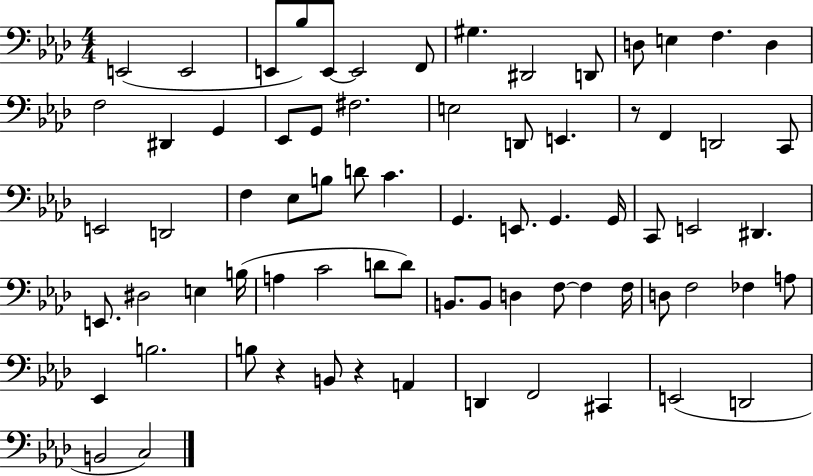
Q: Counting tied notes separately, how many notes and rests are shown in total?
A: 73